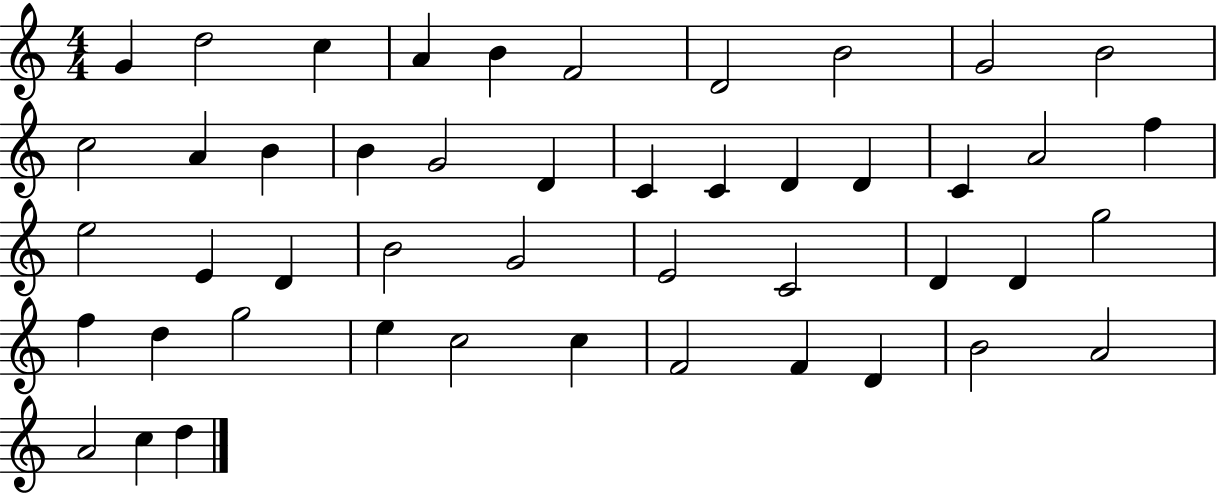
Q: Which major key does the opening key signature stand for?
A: C major